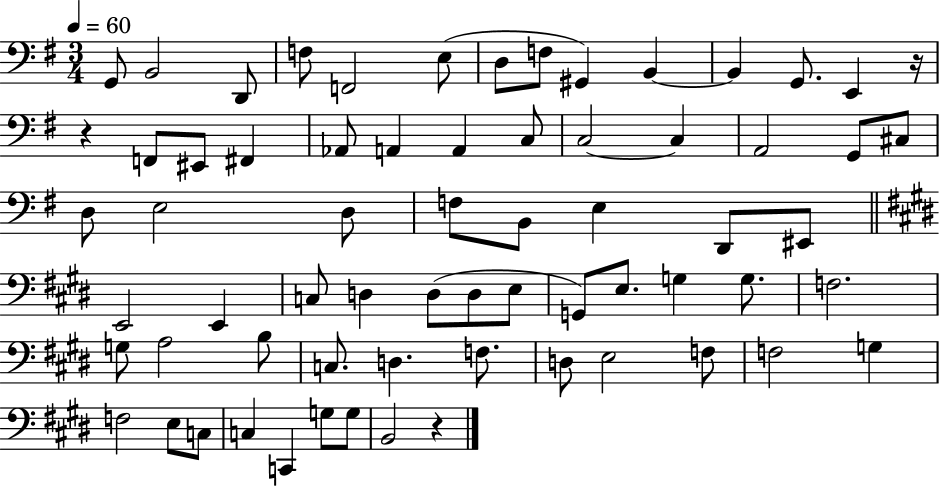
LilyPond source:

{
  \clef bass
  \numericTimeSignature
  \time 3/4
  \key g \major
  \tempo 4 = 60
  g,8 b,2 d,8 | f8 f,2 e8( | d8 f8 gis,4) b,4~ | b,4 g,8. e,4 r16 | \break r4 f,8 eis,8 fis,4 | aes,8 a,4 a,4 c8 | c2~ c4 | a,2 g,8 cis8 | \break d8 e2 d8 | f8 b,8 e4 d,8 eis,8 | \bar "||" \break \key e \major e,2 e,4 | c8 d4 d8( d8 e8 | g,8) e8. g4 g8. | f2. | \break g8 a2 b8 | c8. d4. f8. | d8 e2 f8 | f2 g4 | \break f2 e8 c8 | c4 c,4 g8 g8 | b,2 r4 | \bar "|."
}